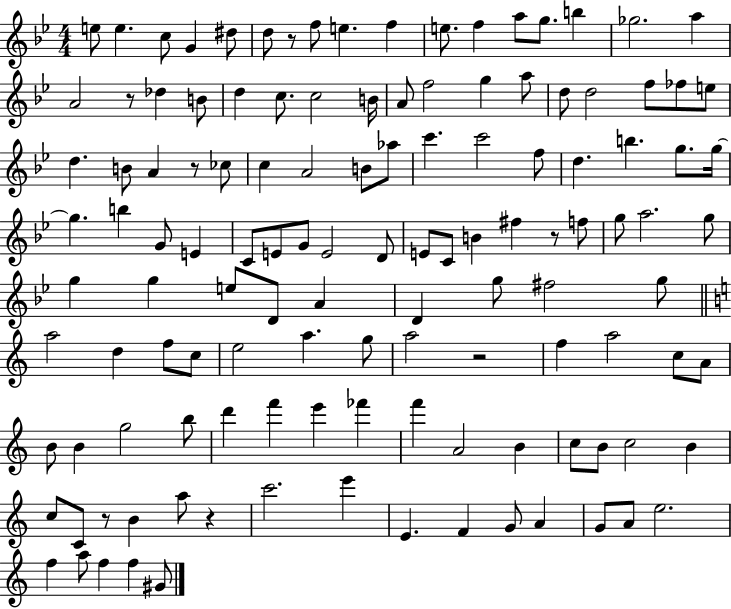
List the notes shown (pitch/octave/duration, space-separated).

E5/e E5/q. C5/e G4/q D#5/e D5/e R/e F5/e E5/q. F5/q E5/e. F5/q A5/e G5/e. B5/q Gb5/h. A5/q A4/h R/e Db5/q B4/e D5/q C5/e. C5/h B4/s A4/e F5/h G5/q A5/e D5/e D5/h F5/e Fb5/e E5/e D5/q. B4/e A4/q R/e Cb5/e C5/q A4/h B4/e Ab5/e C6/q. C6/h F5/e D5/q. B5/q. G5/e. G5/s G5/q. B5/q G4/e E4/q C4/e E4/e G4/e E4/h D4/e E4/e C4/e B4/q F#5/q R/e F5/e G5/e A5/h. G5/e G5/q G5/q E5/e D4/e A4/q D4/q G5/e F#5/h G5/e A5/h D5/q F5/e C5/e E5/h A5/q. G5/e A5/h R/h F5/q A5/h C5/e A4/e B4/e B4/q G5/h B5/e D6/q F6/q E6/q Fb6/q F6/q A4/h B4/q C5/e B4/e C5/h B4/q C5/e C4/e R/e B4/q A5/e R/q C6/h. E6/q E4/q. F4/q G4/e A4/q G4/e A4/e E5/h. F5/q A5/e F5/q F5/q G#4/e